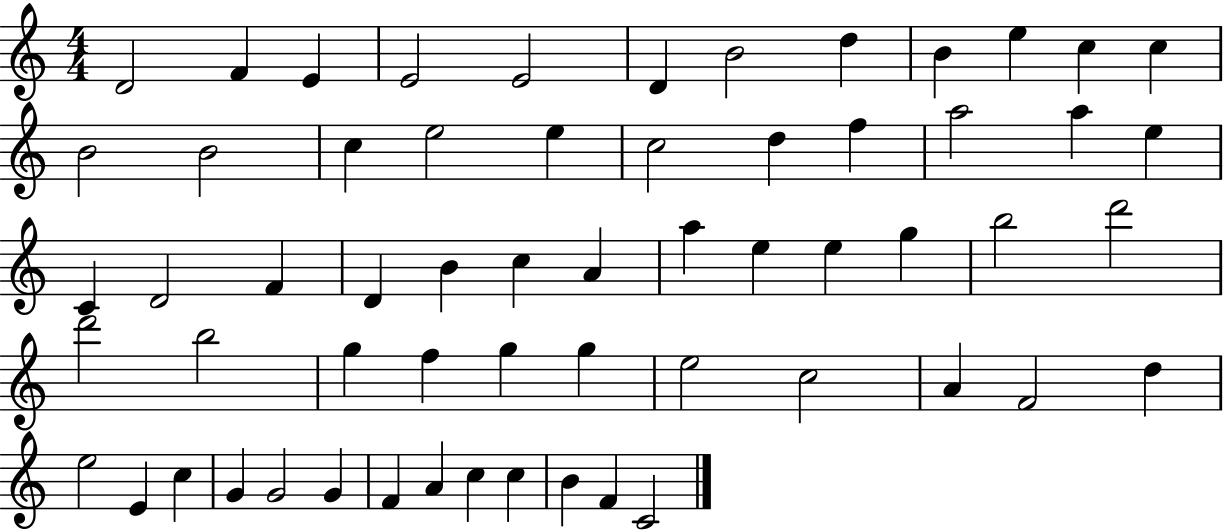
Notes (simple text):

D4/h F4/q E4/q E4/h E4/h D4/q B4/h D5/q B4/q E5/q C5/q C5/q B4/h B4/h C5/q E5/h E5/q C5/h D5/q F5/q A5/h A5/q E5/q C4/q D4/h F4/q D4/q B4/q C5/q A4/q A5/q E5/q E5/q G5/q B5/h D6/h D6/h B5/h G5/q F5/q G5/q G5/q E5/h C5/h A4/q F4/h D5/q E5/h E4/q C5/q G4/q G4/h G4/q F4/q A4/q C5/q C5/q B4/q F4/q C4/h